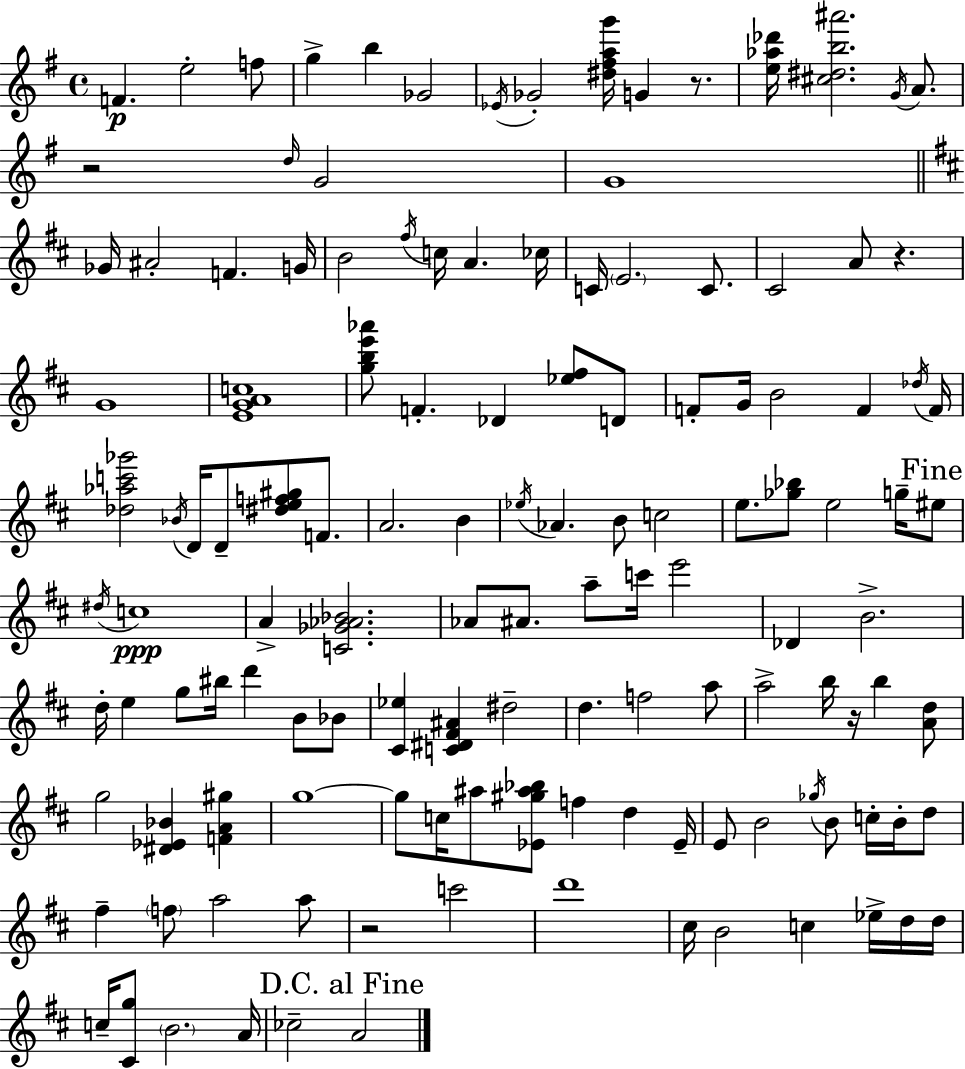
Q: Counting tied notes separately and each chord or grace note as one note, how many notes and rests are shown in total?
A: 130